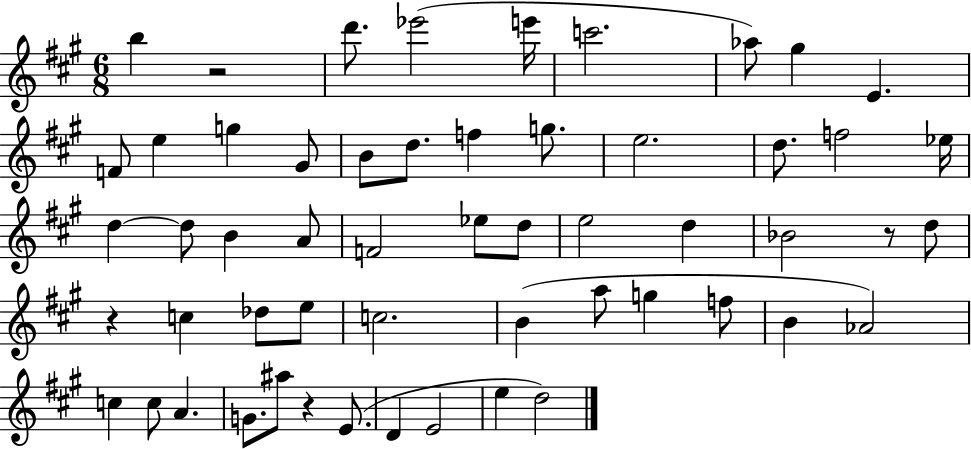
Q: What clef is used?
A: treble